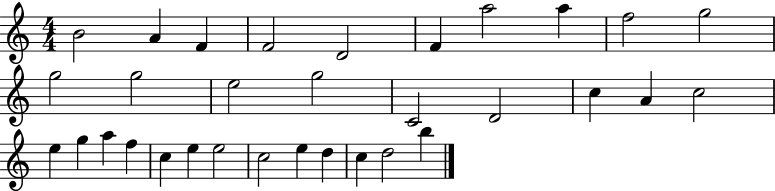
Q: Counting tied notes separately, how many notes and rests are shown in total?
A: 32